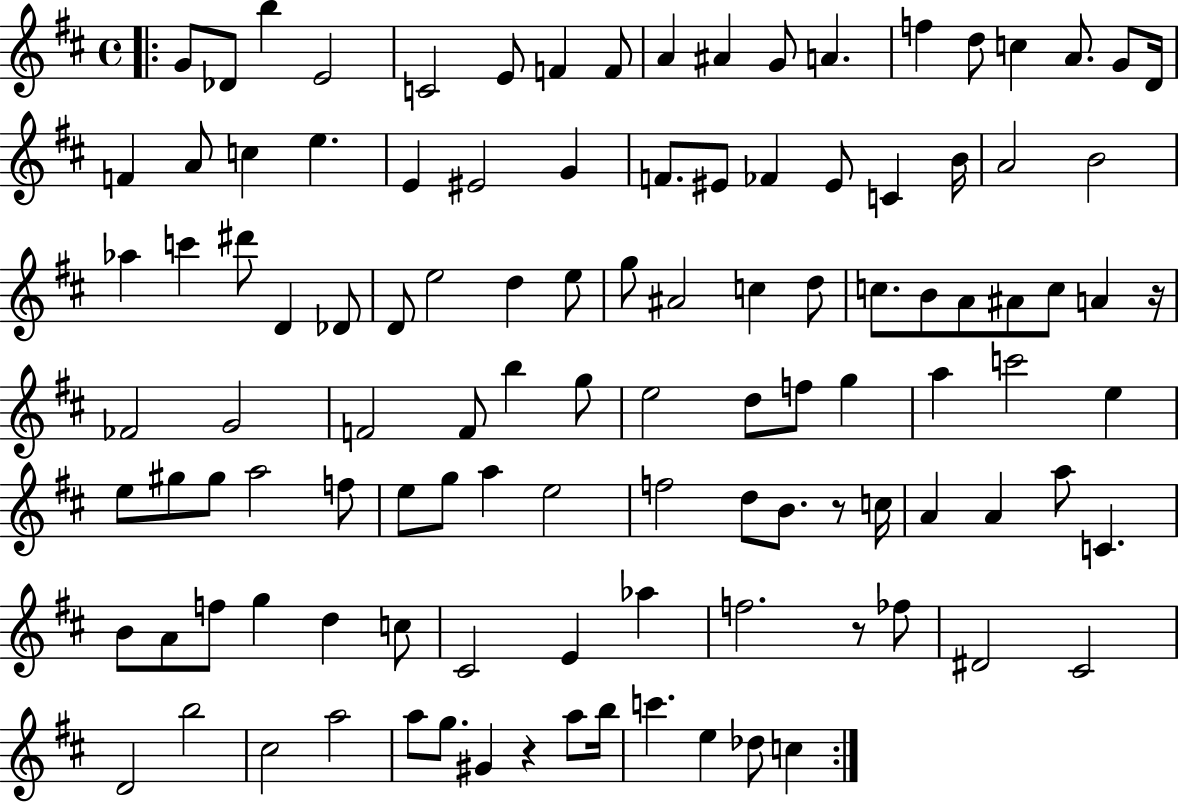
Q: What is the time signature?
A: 4/4